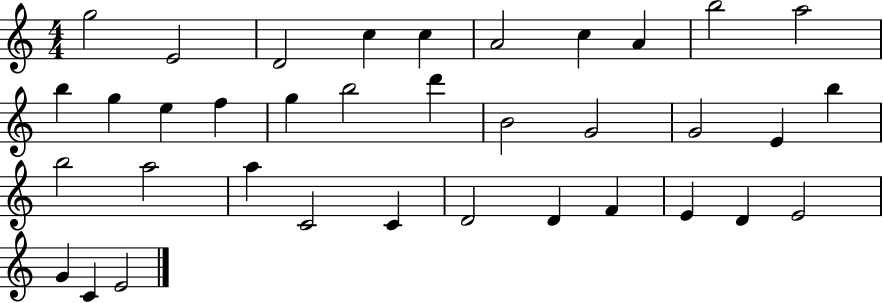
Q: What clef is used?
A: treble